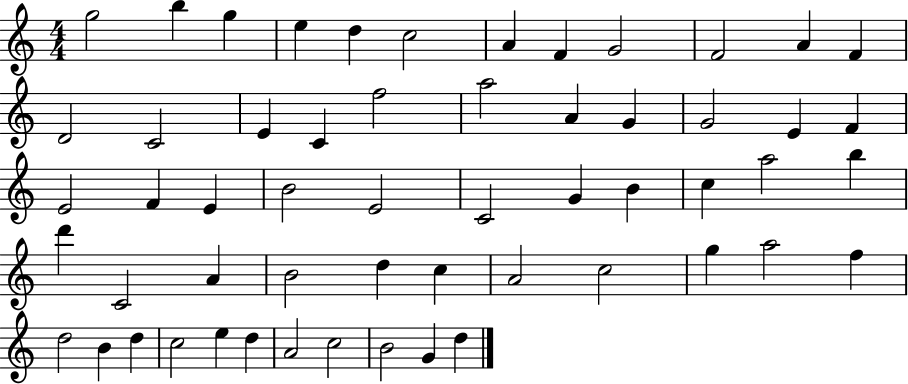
G5/h B5/q G5/q E5/q D5/q C5/h A4/q F4/q G4/h F4/h A4/q F4/q D4/h C4/h E4/q C4/q F5/h A5/h A4/q G4/q G4/h E4/q F4/q E4/h F4/q E4/q B4/h E4/h C4/h G4/q B4/q C5/q A5/h B5/q D6/q C4/h A4/q B4/h D5/q C5/q A4/h C5/h G5/q A5/h F5/q D5/h B4/q D5/q C5/h E5/q D5/q A4/h C5/h B4/h G4/q D5/q